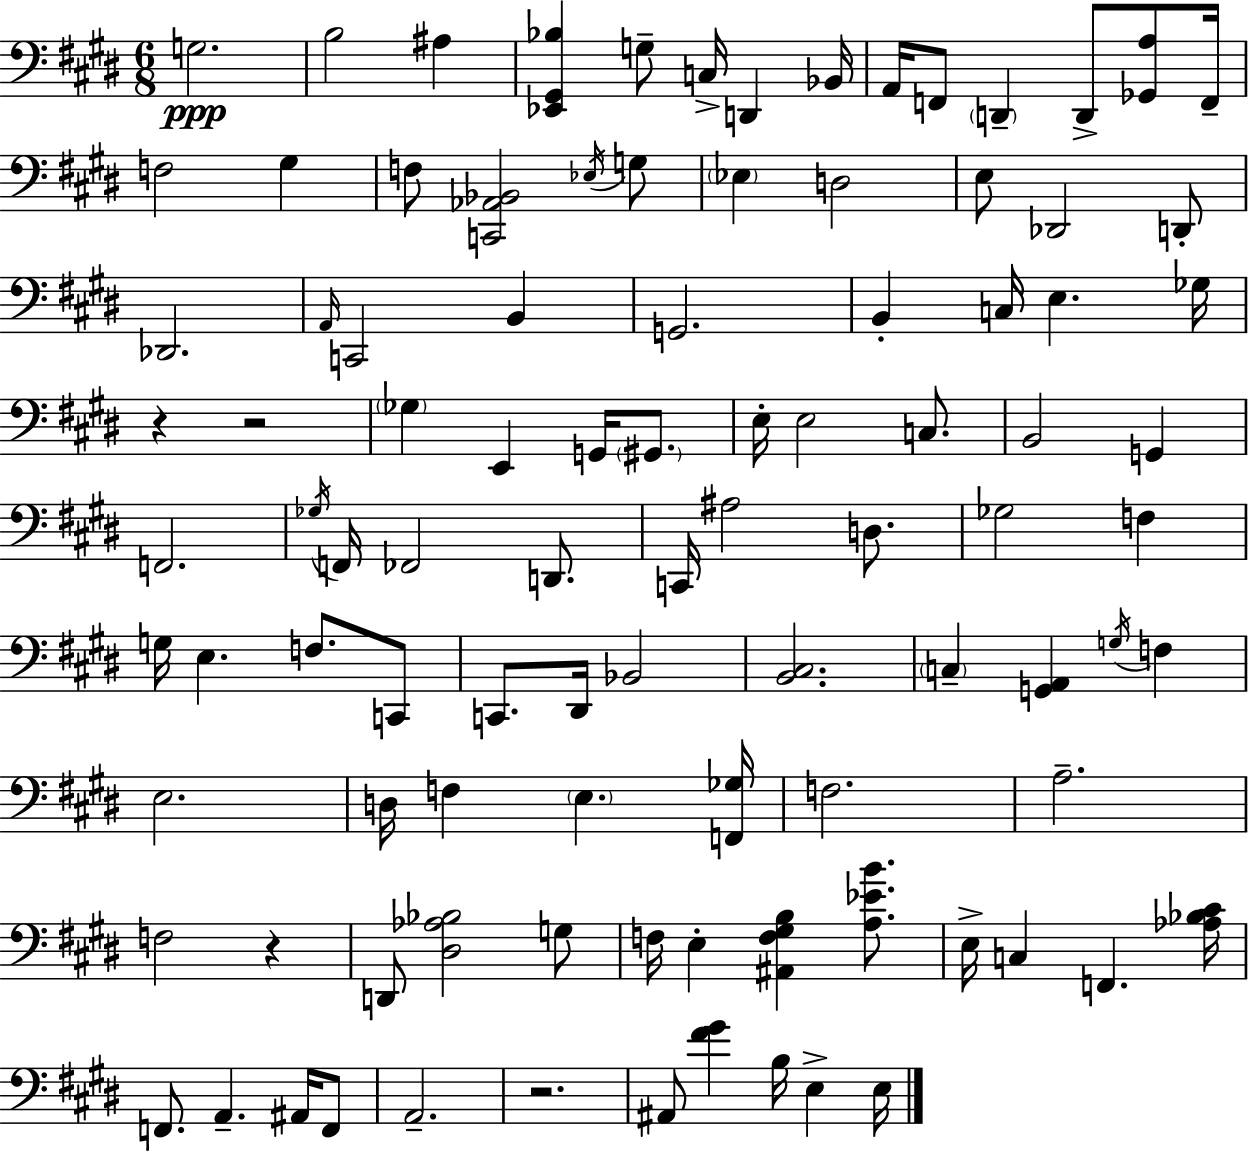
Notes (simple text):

G3/h. B3/h A#3/q [Eb2,G#2,Bb3]/q G3/e C3/s D2/q Bb2/s A2/s F2/e D2/q D2/e [Gb2,A3]/e F2/s F3/h G#3/q F3/e [C2,Ab2,Bb2]/h {Eb3/s} G3/e Eb3/q D3/h E3/e Db2/h D2/e Db2/h. {A2/s} C2/h B2/q G2/h. B2/q C3/s E3/q. Gb3/s R/q R/h Gb3/q E2/q G2/s G#2/e. E3/s E3/h C3/e. B2/h G2/q F2/h. {Gb3/s} F2/s Fb2/h D2/e. C2/s A#3/h D3/e. Gb3/h F3/q G3/s E3/q. F3/e. C2/e C2/e. D#2/s Bb2/h [B2,C#3]/h. C3/q [G2,A2]/q {G3/s} F3/q E3/h. D3/s F3/q E3/q. [F2,Gb3]/s F3/h. A3/h. F3/h R/q D2/e [D#3,Ab3,Bb3]/h G3/e F3/s E3/q [A#2,F3,G#3,B3]/q [A3,Eb4,B4]/e. E3/s C3/q F2/q. [Ab3,Bb3,C#4]/s F2/e. A2/q. A#2/s F2/e A2/h. R/h. A#2/e [F#4,G#4]/q B3/s E3/q E3/s